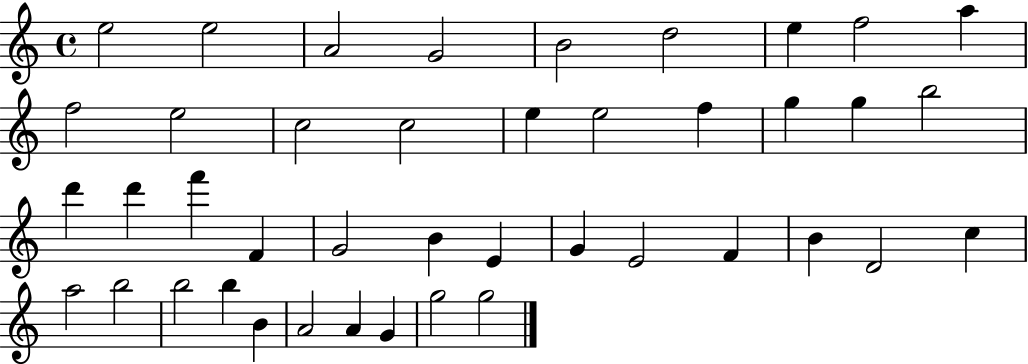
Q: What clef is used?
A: treble